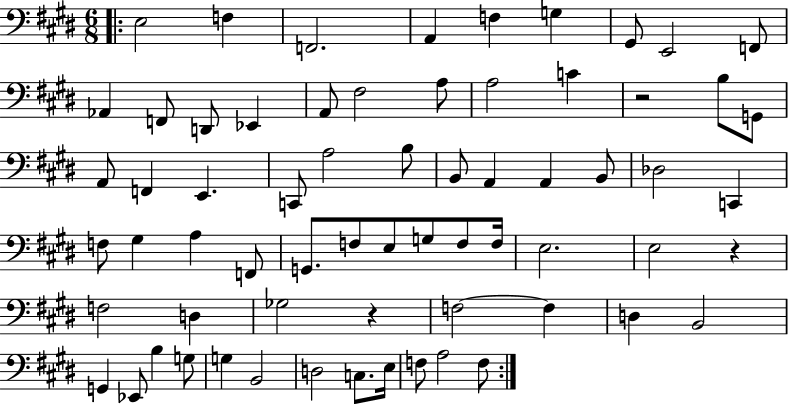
E3/h F3/q F2/h. A2/q F3/q G3/q G#2/e E2/h F2/e Ab2/q F2/e D2/e Eb2/q A2/e F#3/h A3/e A3/h C4/q R/h B3/e G2/e A2/e F2/q E2/q. C2/e A3/h B3/e B2/e A2/q A2/q B2/e Db3/h C2/q F3/e G#3/q A3/q F2/e G2/e. F3/e E3/e G3/e F3/e F3/s E3/h. E3/h R/q F3/h D3/q Gb3/h R/q F3/h F3/q D3/q B2/h G2/q Eb2/e B3/q G3/e G3/q B2/h D3/h C3/e. E3/s F3/e A3/h F3/e